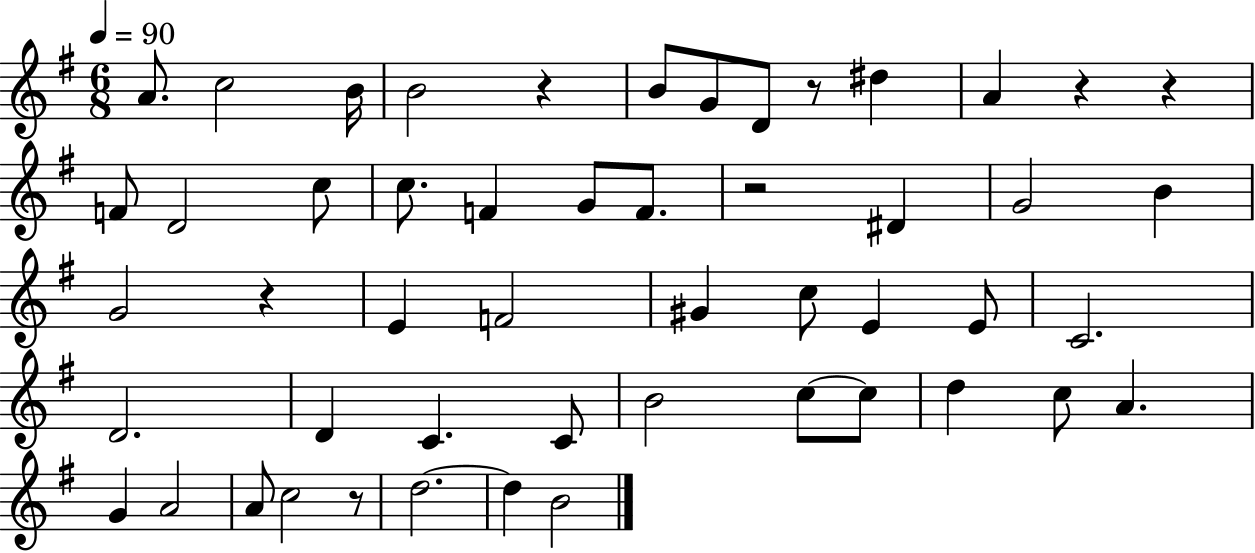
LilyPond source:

{
  \clef treble
  \numericTimeSignature
  \time 6/8
  \key g \major
  \tempo 4 = 90
  a'8. c''2 b'16 | b'2 r4 | b'8 g'8 d'8 r8 dis''4 | a'4 r4 r4 | \break f'8 d'2 c''8 | c''8. f'4 g'8 f'8. | r2 dis'4 | g'2 b'4 | \break g'2 r4 | e'4 f'2 | gis'4 c''8 e'4 e'8 | c'2. | \break d'2. | d'4 c'4. c'8 | b'2 c''8~ c''8 | d''4 c''8 a'4. | \break g'4 a'2 | a'8 c''2 r8 | d''2.~ | d''4 b'2 | \break \bar "|."
}